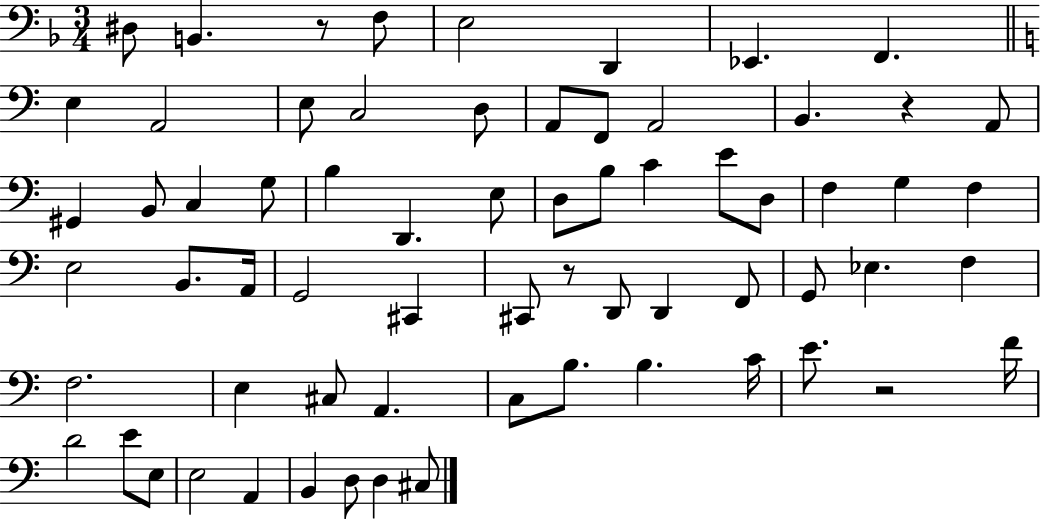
X:1
T:
M:3/4
L:1/8
K:F clef=bass
^D, =B,,3 z F, | E,4 D,,2 | _E,,3 F,,3 ||
K:C clef=bass
E,2 A,,4 | E, C,4 D, | A,, F,, A,,4 | B,,3 z2 A,, |
^G,,2 B,, C,2 =G, | B,2 D,,3 E, | D, B, C2 E D, | F,2 G,2 F,2 |
E,4 B,,3/2 A,,/2 | G,,4 ^C,,2 | ^C,, z D,, D,,2 F,, | G,, _E,3 F,2 |
F,6 | E,2 ^C, A,,3 | C, B,3/2 B,3 C/2 | E3/2 z4 F/2 |
D4 E E, | E,4 A,,2 | B,,2 D, D,2 ^C, |]